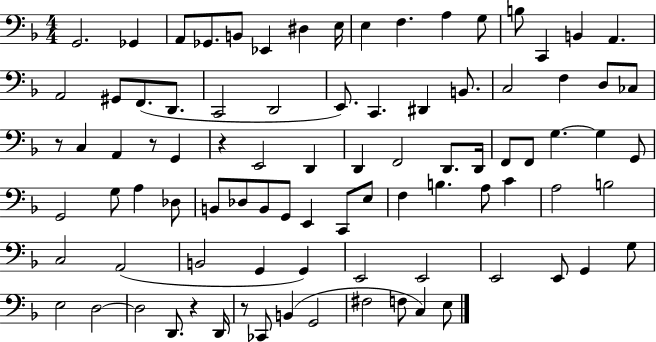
G2/h. Gb2/q A2/e Gb2/e. B2/e Eb2/q D#3/q E3/s E3/q F3/q. A3/q G3/e B3/e C2/q B2/q A2/q. A2/h G#2/e F2/e. D2/e. C2/h D2/h E2/e. C2/q. D#2/q B2/e. C3/h F3/q D3/e Cb3/e R/e C3/q A2/q R/e G2/q R/q E2/h D2/q D2/q F2/h D2/e. D2/s F2/e F2/e G3/q. G3/q G2/e G2/h G3/e A3/q Db3/e B2/e Db3/e B2/e G2/e E2/q C2/e E3/e F3/q B3/q. A3/e C4/q A3/h B3/h C3/h A2/h B2/h G2/q G2/q E2/h E2/h E2/h E2/e G2/q G3/e E3/h D3/h D3/h D2/e. R/q D2/s R/e Cb2/e B2/q G2/h F#3/h F3/e C3/q E3/e